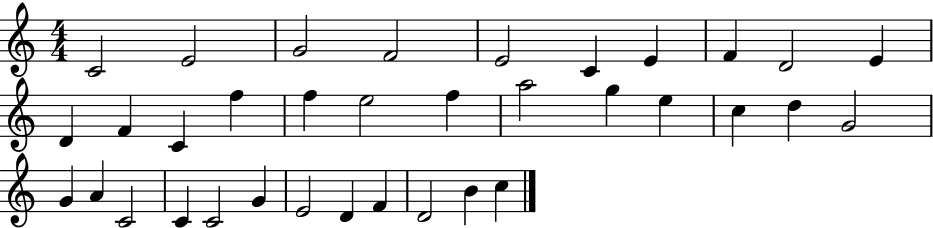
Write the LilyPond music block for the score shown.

{
  \clef treble
  \numericTimeSignature
  \time 4/4
  \key c \major
  c'2 e'2 | g'2 f'2 | e'2 c'4 e'4 | f'4 d'2 e'4 | \break d'4 f'4 c'4 f''4 | f''4 e''2 f''4 | a''2 g''4 e''4 | c''4 d''4 g'2 | \break g'4 a'4 c'2 | c'4 c'2 g'4 | e'2 d'4 f'4 | d'2 b'4 c''4 | \break \bar "|."
}